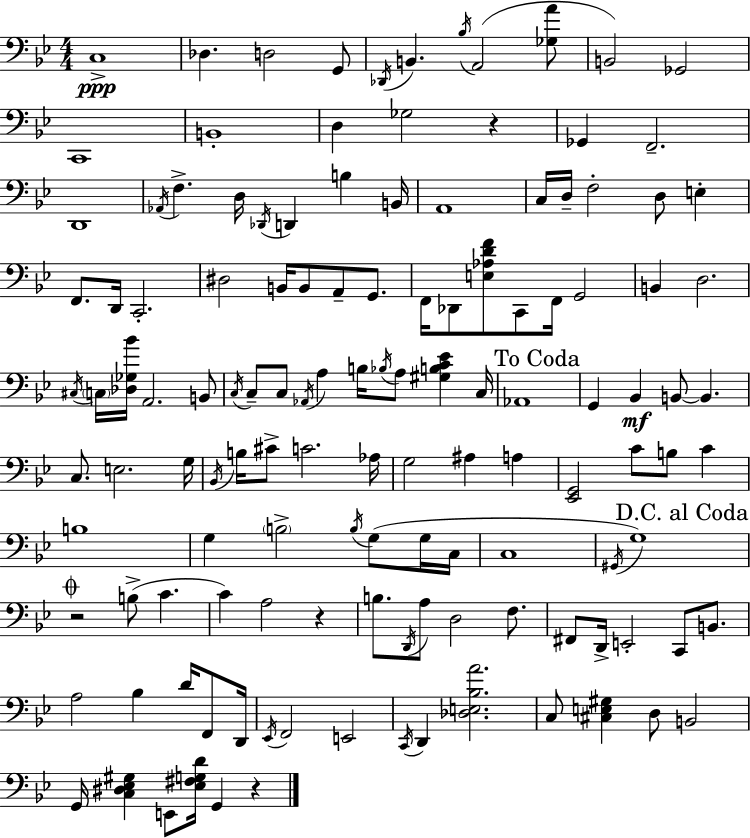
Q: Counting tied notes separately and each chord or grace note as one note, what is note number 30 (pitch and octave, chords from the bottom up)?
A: D3